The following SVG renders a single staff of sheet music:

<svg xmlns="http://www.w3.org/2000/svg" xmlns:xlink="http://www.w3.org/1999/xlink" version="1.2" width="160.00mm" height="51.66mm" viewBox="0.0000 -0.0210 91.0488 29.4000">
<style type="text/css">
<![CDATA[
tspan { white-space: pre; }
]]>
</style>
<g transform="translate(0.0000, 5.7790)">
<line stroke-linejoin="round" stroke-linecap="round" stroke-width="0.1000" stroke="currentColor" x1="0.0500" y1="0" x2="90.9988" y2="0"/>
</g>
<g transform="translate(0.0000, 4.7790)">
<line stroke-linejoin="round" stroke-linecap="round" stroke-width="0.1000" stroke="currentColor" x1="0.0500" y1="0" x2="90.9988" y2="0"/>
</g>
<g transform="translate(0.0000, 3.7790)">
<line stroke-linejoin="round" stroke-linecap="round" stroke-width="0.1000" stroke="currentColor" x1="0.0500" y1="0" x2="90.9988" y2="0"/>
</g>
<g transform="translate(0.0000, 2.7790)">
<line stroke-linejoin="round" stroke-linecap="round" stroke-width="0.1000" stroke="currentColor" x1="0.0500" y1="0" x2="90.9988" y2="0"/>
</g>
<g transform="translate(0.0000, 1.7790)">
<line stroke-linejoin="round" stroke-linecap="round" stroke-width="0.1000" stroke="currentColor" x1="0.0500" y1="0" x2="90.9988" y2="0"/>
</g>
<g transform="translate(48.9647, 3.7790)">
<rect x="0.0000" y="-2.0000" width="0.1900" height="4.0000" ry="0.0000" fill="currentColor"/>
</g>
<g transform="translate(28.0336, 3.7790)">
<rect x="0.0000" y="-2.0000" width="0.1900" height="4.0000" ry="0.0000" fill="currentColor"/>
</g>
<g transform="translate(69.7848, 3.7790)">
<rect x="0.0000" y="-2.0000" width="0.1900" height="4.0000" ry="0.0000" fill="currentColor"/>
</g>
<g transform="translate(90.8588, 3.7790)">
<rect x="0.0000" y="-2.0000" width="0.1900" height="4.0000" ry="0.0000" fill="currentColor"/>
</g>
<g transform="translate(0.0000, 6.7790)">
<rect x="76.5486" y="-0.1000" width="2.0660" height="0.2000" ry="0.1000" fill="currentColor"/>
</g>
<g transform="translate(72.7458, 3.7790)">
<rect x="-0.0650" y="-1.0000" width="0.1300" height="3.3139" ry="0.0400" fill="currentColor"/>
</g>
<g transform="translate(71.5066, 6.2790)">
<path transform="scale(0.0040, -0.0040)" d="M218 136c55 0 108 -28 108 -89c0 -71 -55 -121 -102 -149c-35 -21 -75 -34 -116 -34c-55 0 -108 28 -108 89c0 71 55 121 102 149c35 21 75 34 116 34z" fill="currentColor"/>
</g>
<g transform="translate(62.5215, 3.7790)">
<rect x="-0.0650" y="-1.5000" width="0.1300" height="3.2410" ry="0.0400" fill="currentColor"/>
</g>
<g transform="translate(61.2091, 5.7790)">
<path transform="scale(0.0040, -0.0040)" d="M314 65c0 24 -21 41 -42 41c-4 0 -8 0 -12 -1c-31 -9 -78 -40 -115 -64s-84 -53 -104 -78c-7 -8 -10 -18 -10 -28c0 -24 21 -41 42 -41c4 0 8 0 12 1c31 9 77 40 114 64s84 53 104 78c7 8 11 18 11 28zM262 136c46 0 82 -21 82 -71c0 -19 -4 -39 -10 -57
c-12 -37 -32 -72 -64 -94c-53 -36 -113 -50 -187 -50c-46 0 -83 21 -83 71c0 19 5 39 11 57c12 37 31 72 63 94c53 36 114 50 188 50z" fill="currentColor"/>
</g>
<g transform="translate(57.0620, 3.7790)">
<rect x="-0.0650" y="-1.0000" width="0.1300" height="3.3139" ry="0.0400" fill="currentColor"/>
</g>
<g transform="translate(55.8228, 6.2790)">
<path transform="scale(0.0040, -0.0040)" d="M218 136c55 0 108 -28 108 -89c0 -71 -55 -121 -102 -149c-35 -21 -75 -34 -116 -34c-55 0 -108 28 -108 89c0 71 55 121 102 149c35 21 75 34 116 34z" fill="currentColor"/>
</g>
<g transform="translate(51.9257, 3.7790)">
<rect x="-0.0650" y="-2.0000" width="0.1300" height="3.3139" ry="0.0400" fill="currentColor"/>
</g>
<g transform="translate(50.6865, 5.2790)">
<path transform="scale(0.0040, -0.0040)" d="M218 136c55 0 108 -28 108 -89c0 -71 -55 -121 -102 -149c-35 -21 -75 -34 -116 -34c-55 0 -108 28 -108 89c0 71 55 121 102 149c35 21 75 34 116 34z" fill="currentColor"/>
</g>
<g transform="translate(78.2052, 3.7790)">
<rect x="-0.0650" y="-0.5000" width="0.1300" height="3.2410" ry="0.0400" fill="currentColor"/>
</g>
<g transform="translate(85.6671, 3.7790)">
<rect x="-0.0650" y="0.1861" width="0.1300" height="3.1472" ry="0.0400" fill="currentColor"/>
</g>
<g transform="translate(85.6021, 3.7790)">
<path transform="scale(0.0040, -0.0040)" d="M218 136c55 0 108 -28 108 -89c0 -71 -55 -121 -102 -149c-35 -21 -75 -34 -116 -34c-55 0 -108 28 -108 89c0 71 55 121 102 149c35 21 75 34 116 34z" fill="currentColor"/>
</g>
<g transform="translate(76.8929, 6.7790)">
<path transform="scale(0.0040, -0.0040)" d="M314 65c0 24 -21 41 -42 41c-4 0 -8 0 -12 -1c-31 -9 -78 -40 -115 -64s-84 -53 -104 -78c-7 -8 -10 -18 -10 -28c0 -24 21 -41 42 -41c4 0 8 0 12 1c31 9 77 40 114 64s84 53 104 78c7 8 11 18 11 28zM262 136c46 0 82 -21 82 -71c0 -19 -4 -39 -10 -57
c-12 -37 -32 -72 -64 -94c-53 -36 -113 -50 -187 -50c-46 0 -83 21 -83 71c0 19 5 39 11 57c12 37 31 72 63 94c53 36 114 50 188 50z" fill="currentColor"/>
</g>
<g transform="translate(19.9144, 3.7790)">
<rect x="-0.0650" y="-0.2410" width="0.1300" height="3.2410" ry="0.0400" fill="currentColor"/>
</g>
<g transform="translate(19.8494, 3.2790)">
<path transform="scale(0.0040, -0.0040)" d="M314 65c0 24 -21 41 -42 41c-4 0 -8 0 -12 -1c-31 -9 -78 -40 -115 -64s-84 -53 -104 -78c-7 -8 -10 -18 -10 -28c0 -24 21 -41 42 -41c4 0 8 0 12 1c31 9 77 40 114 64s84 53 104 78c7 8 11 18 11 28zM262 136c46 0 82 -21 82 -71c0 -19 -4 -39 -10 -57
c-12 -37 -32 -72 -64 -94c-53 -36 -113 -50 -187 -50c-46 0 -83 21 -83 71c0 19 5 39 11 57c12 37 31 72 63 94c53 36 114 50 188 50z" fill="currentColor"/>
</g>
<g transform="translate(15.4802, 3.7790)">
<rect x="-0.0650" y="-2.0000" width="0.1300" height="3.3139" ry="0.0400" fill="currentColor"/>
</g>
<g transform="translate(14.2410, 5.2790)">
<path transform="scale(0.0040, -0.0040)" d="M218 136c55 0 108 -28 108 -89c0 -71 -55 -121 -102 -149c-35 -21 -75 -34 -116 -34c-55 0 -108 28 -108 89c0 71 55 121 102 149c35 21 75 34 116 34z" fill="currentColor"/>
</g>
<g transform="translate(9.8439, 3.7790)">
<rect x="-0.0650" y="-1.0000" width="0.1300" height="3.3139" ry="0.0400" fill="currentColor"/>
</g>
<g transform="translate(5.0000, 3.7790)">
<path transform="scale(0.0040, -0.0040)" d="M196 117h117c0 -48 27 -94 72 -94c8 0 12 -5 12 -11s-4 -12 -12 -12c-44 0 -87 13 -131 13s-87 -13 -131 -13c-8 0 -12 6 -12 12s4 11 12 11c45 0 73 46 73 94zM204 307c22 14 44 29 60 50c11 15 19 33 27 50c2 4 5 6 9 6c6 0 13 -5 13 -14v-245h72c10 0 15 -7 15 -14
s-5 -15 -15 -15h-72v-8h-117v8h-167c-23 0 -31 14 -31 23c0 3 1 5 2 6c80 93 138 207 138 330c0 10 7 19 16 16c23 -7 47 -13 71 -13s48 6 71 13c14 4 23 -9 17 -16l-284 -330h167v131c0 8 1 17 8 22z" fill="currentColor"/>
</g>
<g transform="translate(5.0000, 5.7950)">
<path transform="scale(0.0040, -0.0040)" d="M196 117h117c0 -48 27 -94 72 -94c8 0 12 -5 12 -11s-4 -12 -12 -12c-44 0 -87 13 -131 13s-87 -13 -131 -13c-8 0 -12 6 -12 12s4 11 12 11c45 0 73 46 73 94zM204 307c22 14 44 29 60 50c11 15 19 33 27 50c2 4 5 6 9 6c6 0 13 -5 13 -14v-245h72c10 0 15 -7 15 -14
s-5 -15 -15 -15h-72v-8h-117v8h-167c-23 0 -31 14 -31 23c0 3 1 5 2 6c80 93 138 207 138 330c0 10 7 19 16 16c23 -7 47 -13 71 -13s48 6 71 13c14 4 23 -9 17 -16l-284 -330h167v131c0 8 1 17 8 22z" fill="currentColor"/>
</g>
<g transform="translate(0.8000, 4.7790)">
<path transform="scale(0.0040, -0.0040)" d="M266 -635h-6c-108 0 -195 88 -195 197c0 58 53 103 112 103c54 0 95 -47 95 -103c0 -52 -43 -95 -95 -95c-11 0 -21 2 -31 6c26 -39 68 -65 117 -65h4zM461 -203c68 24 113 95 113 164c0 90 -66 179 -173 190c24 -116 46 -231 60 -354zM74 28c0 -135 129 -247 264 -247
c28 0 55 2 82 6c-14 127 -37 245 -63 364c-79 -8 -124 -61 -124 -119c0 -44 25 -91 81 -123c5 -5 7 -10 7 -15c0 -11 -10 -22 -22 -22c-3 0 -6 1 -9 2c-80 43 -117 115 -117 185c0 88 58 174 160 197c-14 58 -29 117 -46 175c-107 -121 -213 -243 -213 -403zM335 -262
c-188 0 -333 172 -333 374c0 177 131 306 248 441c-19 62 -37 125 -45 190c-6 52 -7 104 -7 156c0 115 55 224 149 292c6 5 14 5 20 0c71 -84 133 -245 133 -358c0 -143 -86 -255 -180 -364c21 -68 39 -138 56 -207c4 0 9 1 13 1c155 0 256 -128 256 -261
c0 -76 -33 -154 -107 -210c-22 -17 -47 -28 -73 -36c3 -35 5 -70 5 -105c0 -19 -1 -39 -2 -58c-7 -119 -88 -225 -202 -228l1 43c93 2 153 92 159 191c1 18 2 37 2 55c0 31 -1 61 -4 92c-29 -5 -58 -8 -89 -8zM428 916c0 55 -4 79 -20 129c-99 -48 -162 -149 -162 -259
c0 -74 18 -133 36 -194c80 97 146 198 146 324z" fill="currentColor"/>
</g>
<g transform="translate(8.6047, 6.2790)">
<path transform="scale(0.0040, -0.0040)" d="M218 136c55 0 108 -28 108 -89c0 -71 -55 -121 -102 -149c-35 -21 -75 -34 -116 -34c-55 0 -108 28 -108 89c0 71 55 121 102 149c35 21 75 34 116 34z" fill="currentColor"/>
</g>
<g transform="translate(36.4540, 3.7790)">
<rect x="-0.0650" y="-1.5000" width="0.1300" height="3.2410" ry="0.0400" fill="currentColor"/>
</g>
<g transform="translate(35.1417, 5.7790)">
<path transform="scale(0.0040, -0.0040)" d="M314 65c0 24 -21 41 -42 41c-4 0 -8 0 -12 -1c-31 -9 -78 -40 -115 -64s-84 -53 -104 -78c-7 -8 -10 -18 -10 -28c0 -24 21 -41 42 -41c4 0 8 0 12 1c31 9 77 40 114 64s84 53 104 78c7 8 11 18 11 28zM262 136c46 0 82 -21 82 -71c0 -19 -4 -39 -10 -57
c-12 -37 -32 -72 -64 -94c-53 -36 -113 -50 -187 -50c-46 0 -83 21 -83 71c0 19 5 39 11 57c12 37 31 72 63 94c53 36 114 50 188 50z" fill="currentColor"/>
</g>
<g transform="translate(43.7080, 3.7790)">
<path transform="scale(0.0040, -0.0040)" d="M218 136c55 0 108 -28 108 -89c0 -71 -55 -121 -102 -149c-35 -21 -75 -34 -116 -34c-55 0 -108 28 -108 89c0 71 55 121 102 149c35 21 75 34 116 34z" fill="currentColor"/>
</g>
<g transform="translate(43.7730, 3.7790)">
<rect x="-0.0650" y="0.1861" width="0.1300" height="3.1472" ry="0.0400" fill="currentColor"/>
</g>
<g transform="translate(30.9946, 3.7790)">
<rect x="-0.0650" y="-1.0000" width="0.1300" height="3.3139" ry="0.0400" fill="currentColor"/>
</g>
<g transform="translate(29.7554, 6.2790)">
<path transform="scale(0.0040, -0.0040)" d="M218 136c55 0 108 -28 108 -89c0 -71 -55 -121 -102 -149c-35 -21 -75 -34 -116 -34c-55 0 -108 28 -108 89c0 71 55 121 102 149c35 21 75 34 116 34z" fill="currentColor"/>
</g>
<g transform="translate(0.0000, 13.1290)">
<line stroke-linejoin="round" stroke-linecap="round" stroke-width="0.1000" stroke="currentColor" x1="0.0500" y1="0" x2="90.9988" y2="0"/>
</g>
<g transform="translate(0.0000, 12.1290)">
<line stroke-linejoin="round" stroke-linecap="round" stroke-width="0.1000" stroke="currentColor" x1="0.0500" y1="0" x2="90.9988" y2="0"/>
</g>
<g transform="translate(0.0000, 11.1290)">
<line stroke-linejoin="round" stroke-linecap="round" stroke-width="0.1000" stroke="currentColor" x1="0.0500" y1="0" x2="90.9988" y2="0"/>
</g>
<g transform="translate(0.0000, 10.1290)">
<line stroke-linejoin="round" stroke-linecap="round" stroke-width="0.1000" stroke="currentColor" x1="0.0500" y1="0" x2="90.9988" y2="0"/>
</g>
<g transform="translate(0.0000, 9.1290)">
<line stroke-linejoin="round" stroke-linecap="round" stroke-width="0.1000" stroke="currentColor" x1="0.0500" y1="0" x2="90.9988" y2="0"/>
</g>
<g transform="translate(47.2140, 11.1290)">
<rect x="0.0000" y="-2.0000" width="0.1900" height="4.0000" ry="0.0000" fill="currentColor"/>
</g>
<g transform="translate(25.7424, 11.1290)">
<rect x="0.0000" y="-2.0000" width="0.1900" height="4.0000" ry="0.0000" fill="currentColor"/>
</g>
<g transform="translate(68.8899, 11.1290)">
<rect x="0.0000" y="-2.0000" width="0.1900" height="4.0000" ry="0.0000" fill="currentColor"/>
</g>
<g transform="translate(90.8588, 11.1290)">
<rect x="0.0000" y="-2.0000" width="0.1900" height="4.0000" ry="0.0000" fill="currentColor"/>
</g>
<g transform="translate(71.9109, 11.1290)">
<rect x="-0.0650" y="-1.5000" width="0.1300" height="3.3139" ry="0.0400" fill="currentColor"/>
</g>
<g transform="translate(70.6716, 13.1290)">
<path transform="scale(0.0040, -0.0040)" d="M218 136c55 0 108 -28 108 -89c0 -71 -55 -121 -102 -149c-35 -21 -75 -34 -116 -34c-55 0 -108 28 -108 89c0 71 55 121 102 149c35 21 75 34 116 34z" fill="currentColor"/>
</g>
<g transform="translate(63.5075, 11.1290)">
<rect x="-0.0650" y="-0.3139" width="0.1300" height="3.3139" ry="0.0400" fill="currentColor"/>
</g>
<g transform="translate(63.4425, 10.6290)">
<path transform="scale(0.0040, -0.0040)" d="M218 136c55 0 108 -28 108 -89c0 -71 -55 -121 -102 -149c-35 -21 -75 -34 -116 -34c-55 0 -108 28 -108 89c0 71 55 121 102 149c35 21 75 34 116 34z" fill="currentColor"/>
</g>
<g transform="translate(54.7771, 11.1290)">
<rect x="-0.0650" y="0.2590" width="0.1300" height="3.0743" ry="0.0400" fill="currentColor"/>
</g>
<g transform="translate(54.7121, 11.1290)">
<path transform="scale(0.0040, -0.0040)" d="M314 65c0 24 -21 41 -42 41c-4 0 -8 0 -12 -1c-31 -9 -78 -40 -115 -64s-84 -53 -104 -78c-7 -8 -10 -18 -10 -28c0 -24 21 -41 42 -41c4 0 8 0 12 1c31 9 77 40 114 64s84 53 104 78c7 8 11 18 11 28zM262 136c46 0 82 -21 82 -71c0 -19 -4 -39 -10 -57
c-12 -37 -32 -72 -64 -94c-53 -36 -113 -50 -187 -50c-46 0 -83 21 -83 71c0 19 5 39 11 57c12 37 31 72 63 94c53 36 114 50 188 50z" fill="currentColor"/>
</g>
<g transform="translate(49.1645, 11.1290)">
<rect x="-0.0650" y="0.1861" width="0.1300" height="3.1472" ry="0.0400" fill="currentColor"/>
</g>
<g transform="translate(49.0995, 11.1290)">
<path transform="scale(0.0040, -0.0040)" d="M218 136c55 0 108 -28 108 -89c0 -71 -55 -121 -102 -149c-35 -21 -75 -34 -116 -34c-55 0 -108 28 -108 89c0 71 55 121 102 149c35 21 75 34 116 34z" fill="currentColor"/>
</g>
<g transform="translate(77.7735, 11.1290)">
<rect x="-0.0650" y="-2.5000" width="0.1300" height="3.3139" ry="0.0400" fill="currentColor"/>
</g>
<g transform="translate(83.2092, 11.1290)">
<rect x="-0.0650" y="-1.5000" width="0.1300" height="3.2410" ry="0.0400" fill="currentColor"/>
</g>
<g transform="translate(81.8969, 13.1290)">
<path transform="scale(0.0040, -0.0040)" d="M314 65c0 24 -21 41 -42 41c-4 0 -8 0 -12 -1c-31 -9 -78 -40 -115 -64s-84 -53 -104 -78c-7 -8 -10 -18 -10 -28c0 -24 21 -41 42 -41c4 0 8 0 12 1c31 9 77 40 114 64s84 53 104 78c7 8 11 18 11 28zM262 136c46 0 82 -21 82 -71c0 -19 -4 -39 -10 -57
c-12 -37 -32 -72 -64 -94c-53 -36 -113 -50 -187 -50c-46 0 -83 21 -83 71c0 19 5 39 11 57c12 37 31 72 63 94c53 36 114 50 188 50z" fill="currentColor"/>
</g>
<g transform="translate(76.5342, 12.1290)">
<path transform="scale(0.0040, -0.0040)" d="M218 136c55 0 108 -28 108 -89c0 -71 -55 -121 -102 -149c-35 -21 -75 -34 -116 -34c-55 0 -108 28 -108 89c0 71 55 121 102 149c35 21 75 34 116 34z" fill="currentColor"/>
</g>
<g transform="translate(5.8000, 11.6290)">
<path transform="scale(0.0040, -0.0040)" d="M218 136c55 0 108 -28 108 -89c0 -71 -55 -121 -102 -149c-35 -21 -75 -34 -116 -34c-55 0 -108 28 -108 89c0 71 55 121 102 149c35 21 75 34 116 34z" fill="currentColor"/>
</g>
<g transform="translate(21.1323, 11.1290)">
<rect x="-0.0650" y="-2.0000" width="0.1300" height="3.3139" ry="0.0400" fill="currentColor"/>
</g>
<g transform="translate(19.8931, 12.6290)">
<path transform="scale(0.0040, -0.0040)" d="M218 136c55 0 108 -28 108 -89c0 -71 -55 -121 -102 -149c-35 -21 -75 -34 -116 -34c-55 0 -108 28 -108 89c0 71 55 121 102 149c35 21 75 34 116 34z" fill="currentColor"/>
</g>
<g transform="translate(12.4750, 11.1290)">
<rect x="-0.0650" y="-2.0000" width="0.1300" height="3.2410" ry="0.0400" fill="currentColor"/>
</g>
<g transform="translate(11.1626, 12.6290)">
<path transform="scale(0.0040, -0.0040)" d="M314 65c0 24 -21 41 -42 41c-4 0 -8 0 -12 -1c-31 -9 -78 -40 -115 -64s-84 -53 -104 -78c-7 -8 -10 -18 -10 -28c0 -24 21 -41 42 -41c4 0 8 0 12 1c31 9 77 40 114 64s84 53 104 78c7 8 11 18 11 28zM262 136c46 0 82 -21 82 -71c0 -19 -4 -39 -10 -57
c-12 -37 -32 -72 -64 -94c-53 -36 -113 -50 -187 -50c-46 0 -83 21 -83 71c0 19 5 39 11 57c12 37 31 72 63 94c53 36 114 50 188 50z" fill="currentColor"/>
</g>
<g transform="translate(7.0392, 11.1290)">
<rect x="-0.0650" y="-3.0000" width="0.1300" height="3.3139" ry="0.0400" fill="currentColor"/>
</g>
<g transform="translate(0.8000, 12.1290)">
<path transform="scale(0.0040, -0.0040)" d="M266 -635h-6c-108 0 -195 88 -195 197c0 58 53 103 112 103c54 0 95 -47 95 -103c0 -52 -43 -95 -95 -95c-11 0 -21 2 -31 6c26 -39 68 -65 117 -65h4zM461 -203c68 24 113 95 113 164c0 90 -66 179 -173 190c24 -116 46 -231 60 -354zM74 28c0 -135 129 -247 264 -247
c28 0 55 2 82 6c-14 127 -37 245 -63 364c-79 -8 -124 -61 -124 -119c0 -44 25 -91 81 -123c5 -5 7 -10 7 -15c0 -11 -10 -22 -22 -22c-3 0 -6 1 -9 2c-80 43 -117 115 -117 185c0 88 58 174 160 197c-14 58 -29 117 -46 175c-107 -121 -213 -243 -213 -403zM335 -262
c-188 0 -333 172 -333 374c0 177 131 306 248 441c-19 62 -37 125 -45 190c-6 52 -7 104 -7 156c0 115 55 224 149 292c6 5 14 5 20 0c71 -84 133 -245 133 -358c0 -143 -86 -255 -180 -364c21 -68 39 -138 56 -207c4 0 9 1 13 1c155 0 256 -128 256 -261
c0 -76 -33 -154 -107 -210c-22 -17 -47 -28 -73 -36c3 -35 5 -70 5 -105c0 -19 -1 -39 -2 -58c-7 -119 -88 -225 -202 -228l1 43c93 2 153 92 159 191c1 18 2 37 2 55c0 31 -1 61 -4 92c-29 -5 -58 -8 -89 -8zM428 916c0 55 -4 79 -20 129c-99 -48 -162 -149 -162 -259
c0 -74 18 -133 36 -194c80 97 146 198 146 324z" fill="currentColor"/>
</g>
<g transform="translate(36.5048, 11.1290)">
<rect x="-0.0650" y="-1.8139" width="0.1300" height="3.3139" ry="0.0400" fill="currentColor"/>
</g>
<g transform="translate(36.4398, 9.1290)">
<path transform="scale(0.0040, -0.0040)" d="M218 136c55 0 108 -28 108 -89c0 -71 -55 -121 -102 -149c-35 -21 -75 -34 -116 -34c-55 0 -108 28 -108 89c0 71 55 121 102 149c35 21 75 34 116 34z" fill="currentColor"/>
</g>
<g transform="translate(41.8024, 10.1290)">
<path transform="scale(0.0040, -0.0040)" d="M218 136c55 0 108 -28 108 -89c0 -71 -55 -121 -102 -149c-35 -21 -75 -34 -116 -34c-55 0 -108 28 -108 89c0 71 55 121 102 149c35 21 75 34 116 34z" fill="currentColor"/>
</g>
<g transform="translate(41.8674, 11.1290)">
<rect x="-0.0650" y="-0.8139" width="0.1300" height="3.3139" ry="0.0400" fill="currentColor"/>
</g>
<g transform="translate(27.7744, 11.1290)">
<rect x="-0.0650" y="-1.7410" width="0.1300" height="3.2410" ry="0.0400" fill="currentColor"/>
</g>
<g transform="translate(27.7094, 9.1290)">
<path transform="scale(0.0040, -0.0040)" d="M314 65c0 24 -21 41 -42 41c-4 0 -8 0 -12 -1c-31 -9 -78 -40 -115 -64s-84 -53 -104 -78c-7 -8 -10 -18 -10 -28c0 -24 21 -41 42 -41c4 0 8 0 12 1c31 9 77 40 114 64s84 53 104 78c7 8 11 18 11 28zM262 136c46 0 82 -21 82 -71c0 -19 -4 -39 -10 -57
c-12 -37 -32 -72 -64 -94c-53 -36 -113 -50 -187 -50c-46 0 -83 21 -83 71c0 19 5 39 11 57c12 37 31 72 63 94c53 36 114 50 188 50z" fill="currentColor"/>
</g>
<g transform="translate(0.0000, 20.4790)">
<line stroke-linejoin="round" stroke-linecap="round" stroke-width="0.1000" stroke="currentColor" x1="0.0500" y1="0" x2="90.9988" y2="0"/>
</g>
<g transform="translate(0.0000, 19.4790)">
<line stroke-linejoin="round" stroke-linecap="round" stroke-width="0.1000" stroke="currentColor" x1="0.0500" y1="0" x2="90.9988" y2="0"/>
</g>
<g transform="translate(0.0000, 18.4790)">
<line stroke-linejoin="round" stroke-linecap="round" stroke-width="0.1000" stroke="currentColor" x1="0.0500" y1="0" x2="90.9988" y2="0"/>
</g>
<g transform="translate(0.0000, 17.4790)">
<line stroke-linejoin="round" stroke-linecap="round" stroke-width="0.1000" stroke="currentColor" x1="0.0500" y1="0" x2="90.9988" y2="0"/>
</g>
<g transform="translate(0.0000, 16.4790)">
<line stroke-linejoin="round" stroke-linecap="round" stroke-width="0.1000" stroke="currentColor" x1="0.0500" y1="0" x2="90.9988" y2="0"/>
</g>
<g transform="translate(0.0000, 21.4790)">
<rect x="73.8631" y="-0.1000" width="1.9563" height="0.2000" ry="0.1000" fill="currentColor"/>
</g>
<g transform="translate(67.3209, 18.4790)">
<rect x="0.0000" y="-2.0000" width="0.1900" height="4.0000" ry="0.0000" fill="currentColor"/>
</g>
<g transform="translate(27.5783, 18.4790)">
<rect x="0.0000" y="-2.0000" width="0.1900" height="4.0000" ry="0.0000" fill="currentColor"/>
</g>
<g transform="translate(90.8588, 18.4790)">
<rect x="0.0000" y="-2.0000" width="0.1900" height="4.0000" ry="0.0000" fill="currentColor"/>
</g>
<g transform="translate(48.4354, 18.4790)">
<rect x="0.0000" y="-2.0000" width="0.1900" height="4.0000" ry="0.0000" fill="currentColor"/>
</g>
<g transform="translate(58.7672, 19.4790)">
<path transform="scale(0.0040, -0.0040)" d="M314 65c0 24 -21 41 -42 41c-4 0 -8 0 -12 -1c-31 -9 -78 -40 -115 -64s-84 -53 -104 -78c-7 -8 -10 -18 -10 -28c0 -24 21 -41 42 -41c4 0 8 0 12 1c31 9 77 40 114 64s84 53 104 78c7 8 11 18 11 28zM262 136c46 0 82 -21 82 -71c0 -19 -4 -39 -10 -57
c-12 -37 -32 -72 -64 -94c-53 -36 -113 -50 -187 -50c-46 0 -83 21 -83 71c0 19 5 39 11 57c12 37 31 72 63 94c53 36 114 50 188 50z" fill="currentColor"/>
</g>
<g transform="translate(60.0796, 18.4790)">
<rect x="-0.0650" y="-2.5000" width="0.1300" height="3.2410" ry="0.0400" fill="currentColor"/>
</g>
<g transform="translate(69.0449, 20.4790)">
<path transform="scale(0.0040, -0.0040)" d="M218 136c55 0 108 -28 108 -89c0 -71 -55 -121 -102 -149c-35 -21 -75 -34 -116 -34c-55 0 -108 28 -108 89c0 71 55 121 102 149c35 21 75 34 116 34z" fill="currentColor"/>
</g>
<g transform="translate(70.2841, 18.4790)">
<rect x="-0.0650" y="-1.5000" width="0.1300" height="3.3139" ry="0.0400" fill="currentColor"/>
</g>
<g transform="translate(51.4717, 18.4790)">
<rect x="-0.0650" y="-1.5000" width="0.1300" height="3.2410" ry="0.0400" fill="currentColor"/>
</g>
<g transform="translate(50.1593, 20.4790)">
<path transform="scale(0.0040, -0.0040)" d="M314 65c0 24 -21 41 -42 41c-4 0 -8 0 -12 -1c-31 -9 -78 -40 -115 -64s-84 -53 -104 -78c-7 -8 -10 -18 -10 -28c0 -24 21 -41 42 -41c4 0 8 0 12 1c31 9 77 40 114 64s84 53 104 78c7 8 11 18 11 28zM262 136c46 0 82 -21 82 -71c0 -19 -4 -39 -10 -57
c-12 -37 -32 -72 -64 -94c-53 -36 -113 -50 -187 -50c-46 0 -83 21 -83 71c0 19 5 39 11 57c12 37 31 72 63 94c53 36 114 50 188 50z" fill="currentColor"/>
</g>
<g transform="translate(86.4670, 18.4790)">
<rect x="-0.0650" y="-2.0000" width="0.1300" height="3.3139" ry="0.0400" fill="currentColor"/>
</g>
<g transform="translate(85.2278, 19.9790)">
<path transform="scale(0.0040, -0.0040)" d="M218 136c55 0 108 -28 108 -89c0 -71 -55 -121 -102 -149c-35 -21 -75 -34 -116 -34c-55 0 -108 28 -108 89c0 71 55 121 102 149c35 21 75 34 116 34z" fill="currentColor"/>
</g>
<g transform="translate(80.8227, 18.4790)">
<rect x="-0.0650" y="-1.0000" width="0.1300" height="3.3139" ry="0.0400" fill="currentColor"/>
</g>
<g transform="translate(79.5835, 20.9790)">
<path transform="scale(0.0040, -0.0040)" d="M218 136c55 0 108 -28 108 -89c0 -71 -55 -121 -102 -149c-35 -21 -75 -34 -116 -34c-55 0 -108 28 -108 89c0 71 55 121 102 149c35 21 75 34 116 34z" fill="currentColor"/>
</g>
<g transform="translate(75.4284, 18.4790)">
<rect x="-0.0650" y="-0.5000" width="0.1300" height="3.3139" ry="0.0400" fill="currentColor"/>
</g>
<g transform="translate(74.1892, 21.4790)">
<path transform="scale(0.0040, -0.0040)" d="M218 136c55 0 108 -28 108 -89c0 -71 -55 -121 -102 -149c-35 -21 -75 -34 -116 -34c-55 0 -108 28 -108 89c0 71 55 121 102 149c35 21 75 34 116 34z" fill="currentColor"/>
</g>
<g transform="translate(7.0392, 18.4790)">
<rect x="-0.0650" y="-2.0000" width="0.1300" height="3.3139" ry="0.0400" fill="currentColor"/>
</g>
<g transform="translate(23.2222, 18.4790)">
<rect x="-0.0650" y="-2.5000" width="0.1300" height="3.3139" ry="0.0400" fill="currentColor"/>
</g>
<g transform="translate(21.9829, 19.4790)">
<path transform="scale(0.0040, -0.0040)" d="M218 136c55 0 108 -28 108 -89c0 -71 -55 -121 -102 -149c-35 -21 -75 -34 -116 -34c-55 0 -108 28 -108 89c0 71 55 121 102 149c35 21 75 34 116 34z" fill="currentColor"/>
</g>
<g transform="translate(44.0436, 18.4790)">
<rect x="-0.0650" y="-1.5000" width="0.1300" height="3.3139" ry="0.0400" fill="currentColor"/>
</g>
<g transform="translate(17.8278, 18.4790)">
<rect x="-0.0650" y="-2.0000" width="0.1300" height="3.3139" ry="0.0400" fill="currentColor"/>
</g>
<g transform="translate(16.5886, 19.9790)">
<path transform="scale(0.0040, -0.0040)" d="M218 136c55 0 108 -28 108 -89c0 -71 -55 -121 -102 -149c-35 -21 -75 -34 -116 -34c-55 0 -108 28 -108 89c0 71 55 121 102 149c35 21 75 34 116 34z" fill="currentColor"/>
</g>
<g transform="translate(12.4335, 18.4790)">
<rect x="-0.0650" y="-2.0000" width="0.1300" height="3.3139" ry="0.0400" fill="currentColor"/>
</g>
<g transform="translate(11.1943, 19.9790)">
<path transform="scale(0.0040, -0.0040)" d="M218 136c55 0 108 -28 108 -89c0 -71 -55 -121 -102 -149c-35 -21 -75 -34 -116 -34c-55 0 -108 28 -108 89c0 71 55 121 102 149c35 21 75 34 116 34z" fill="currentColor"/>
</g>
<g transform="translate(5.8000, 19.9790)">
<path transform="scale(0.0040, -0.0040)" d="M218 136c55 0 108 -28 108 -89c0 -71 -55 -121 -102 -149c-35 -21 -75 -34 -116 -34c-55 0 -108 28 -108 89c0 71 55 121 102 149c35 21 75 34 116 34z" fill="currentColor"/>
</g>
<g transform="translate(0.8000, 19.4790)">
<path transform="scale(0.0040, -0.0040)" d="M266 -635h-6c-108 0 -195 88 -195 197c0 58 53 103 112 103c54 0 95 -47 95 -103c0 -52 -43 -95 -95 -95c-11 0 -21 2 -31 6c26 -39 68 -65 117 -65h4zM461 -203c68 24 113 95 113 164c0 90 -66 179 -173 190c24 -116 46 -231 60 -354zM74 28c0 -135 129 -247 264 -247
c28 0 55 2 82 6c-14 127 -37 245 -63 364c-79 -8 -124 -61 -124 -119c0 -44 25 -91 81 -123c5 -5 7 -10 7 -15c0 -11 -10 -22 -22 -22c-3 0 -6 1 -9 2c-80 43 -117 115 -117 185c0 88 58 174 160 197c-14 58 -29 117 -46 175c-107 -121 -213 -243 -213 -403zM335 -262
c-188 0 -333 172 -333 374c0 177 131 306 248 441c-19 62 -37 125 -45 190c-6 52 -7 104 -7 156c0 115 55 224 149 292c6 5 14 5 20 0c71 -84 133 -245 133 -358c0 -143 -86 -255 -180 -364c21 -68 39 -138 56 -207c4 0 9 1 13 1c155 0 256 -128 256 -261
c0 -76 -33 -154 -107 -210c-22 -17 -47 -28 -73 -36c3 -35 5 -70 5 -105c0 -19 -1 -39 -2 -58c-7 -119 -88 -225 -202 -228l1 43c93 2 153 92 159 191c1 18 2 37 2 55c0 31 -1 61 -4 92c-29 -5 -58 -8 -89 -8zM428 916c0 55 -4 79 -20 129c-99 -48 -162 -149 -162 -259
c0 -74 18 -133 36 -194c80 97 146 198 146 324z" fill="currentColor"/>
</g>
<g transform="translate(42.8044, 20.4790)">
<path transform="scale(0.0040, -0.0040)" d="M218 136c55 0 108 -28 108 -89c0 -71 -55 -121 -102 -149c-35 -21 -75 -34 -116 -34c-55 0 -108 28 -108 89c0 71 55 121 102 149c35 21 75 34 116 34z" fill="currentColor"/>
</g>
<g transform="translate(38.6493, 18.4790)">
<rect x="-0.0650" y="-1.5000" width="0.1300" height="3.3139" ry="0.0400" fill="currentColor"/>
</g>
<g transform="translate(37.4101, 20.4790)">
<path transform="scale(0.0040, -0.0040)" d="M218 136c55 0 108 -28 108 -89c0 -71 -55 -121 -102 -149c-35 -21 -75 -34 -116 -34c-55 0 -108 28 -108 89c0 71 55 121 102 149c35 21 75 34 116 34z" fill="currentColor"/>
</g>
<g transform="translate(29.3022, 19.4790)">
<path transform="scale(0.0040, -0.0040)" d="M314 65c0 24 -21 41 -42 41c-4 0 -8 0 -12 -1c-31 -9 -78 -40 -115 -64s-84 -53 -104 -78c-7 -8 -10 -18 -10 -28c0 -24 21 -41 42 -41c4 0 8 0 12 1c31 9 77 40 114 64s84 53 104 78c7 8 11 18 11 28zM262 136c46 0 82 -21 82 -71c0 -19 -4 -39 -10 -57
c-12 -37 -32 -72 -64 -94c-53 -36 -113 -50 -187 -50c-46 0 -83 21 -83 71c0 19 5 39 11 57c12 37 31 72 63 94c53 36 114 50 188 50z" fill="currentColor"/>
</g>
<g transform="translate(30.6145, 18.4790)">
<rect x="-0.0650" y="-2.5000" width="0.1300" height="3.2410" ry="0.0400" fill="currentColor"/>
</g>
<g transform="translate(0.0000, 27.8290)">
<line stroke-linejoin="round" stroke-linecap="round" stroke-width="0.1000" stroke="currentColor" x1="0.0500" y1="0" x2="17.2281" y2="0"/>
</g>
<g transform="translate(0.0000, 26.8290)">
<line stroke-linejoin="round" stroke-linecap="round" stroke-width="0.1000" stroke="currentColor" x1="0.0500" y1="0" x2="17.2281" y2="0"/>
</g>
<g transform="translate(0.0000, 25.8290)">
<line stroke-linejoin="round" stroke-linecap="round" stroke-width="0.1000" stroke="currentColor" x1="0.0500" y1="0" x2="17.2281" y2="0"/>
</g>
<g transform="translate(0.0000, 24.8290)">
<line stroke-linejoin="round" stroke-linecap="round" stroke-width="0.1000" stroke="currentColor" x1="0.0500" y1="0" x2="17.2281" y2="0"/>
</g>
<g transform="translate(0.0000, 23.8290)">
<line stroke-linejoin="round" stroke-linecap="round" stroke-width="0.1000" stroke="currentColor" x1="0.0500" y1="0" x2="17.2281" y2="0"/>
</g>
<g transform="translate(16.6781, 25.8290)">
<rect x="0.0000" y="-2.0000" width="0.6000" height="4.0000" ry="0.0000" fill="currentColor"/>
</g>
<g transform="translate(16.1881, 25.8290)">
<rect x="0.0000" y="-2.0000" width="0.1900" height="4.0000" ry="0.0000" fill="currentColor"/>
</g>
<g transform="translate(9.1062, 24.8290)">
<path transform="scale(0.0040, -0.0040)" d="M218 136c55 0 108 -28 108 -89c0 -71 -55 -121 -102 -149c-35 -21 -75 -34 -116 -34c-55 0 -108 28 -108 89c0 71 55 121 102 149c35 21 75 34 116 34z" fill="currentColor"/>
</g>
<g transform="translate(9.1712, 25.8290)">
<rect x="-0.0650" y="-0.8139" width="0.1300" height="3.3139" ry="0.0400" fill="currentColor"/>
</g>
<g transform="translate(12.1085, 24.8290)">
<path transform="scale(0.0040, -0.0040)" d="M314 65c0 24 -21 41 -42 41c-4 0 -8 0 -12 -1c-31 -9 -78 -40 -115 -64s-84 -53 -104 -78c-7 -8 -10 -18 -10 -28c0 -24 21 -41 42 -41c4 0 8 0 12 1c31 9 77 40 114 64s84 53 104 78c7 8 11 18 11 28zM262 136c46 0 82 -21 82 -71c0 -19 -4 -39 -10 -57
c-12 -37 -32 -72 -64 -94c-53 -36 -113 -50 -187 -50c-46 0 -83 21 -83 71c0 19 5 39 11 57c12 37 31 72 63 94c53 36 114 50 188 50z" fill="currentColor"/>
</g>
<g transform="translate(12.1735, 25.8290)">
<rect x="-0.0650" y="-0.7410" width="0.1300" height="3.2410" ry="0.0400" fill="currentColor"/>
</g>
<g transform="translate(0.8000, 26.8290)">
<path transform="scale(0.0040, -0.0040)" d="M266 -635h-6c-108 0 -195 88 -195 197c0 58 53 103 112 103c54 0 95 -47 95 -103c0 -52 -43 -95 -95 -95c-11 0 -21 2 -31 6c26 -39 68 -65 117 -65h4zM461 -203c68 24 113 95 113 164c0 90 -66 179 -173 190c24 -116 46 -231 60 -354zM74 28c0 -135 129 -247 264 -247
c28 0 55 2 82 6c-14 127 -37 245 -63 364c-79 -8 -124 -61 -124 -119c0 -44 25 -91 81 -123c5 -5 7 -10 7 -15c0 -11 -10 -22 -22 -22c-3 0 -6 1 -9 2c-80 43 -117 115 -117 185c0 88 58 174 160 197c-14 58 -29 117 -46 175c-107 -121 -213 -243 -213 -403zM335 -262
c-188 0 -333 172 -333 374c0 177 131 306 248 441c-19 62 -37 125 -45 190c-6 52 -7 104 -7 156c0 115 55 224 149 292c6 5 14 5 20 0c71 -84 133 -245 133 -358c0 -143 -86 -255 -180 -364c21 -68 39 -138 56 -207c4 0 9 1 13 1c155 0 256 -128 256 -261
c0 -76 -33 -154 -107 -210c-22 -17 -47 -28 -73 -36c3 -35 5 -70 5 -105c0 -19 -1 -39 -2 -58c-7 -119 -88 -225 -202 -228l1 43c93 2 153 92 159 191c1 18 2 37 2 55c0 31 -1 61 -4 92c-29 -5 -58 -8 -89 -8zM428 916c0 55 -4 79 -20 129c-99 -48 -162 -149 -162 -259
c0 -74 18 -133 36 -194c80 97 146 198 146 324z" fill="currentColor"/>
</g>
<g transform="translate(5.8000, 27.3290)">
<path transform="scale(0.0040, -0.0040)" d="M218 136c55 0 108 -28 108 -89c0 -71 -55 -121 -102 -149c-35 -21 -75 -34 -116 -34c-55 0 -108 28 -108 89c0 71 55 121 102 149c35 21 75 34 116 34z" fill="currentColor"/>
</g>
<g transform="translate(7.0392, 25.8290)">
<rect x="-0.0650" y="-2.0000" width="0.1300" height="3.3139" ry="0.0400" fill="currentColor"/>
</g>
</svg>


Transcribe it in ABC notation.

X:1
T:
M:4/4
L:1/8
K:C
D2 F2 c4 | D2 E4 B2 | F2 D2 E4 | D2 C4 B2 |
A2 F4 F2 | f4 f2 d2 | B2 B4 c2 | E2 G2 E4 |
F2 F2 F2 G2 | G4 E2 E2 | E4 G4 | E2 C2 D2 F2 |
F2 d2 d4 |]